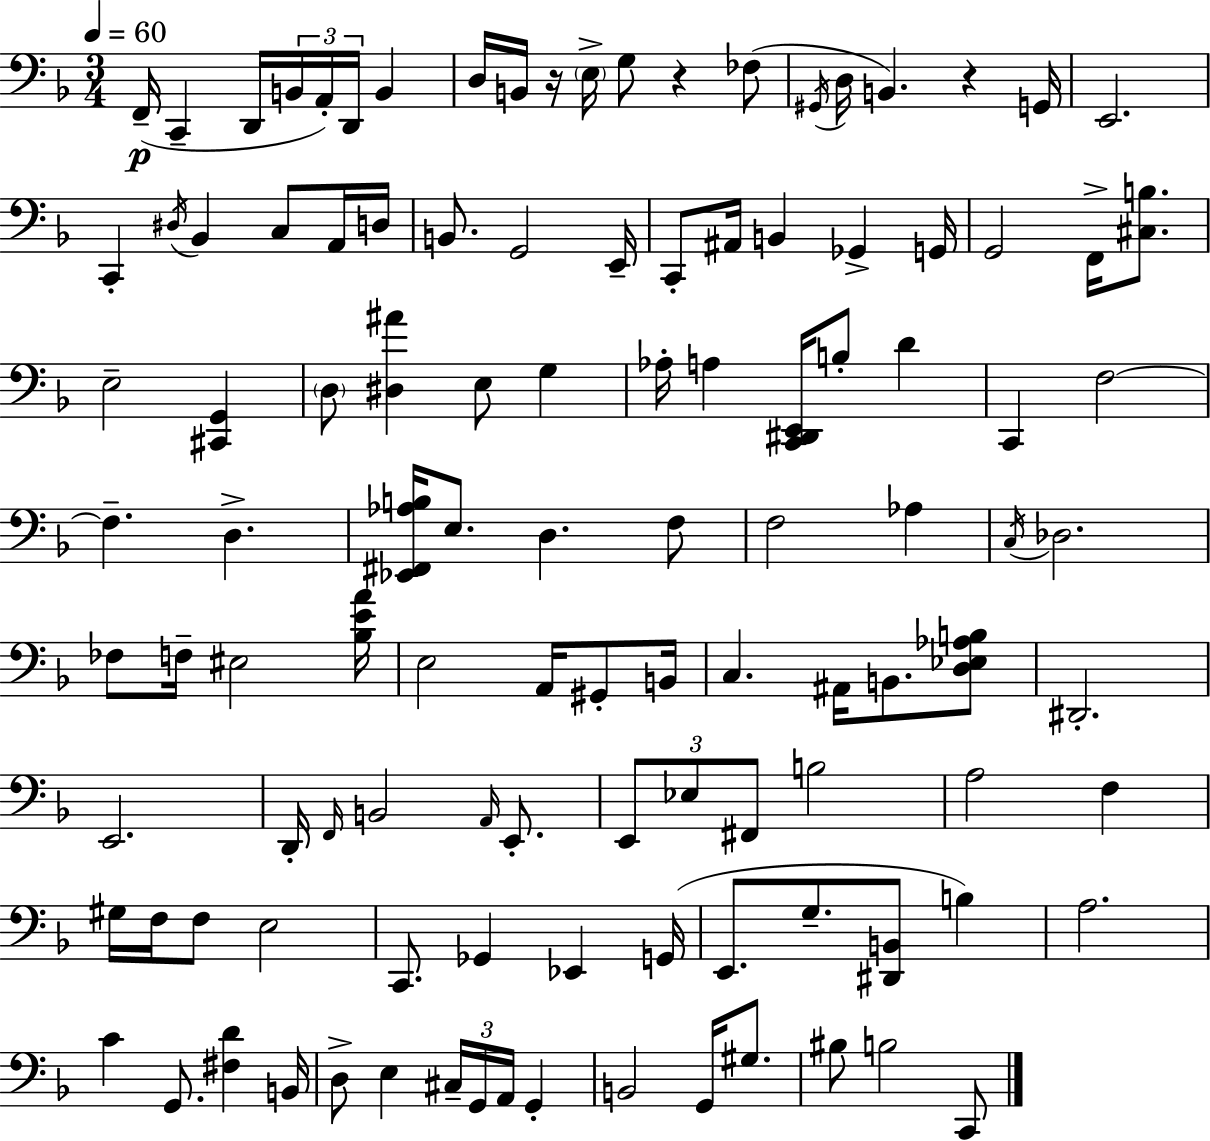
F2/s C2/q D2/s 3(B2/s A2/s D2/s) B2/q D3/s B2/s R/s E3/s G3/e R/q Fb3/e {G#2/s} D3/s B2/q. R/q G2/s E2/h. C2/q {D#3/s} Bb2/q C3/e A2/s D3/s B2/e. G2/h E2/s C2/e A#2/s B2/q Gb2/q G2/s G2/h F2/s [C#3,B3]/e. E3/h [C#2,G2]/q D3/e [D#3,A#4]/q E3/e G3/q Ab3/s A3/q [C2,D#2,E2]/s B3/e D4/q C2/q F3/h F3/q. D3/q. [Eb2,F#2,Ab3,B3]/s E3/e. D3/q. F3/e F3/h Ab3/q {C3/s} Db3/h. Fb3/e F3/s E#3/h [Bb3,E4,A4]/s E3/h A2/s G#2/e B2/s C3/q. A#2/s B2/e. [D3,Eb3,Ab3,B3]/e D#2/h. E2/h. D2/s {F2/s} B2/h {A2/s} E2/e. 3(E2/e Eb3/e F#2/e) B3/h A3/h F3/q G#3/s F3/s F3/e E3/h C2/e. Gb2/q Eb2/q G2/s E2/e. G3/e. [D#2,B2]/e B3/q A3/h. C4/q G2/e. [F#3,D4]/q B2/s D3/e E3/q 3(C#3/s G2/s A2/s) G2/q B2/h G2/s G#3/e. B#3/e B3/h C2/e